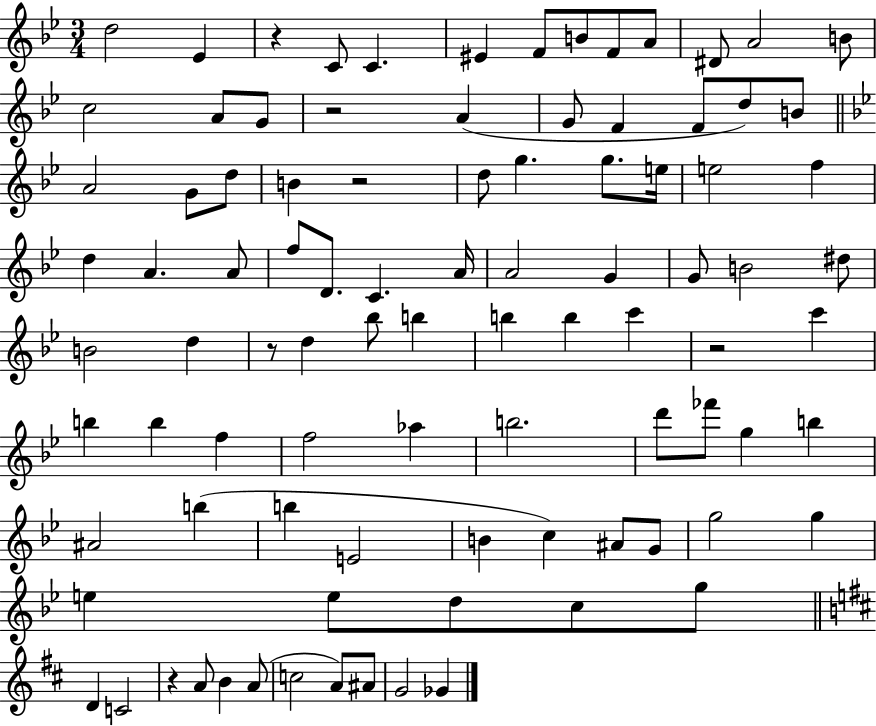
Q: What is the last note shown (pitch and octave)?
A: Gb4